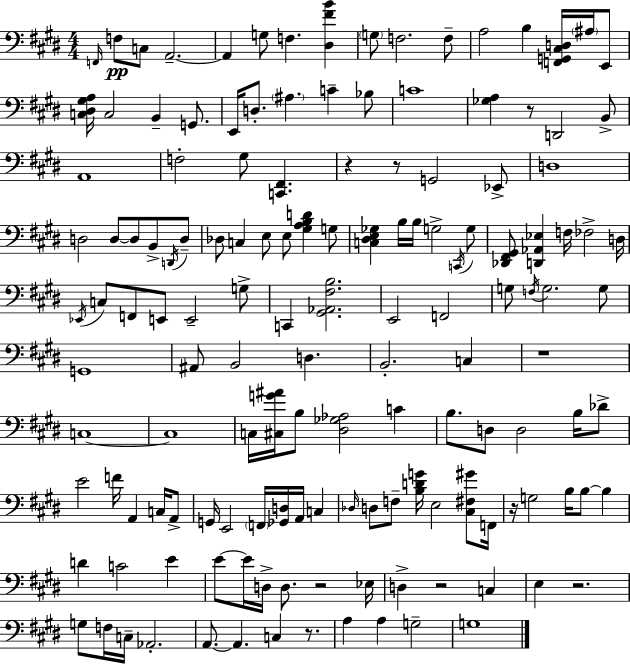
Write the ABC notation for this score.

X:1
T:
M:4/4
L:1/8
K:E clef=bass
{=F,,/2} !pp!=F, =C, !tenuto!A,,6- | A,,2 =G, =F,3 [D,^FB]2 | =G, =F,6 !tenuto!=F, | A,4 B,2 [=F,,=G,,C,=D,]/2 ^A,/2 E,, |
[=C,D,G,A,]/2 =C,4 !tenuto!B,,2 =G,,3/2 | E,,/2 .=D,3/2 ^A,3 !tenuto!=C2 _B, | =C8 | [_G,A,]2 z =D,,4 !accent!B,, |
A,,8 | .=F,4 G, [=C,,^F,,]3 | z2 z =G,,4 !accent!_E,, | =D,8 |
=D,4 =D,- =D, !accent!B,, {/=D,,/2} !tenuto!=D, | _D, =C,2 E, E, [G,A,B,=D]2 =G, | [=C,D,E,_G,]2 B,/2 B,/2 !accent!=G,4 {/=C,,/2} =G, | [_D,,F,,G,,] [=D,,_A,,_E,]2 =F,/2 !accent!_F,4 =D,/2 |
{/_E,,/2} =C, =F,, =E,, !tenuto!=E,,4 !accent!=G, | =C,,2 [G,,_A,,F,B,]6 | E,,4 =F,,4 | =G, {/=F,/2} =G,6 =G, |
=G,,8 | ^A,, B,,4 =D,3 | .B,,6 =C,2 | z8 |
=C,8- | =C,8 | =C,/2 [^C,=G^A]/2 B, [D,_G,_A,]4 =C2 | B,3/2 =D, =D,4 B,/2 !accent!_D |
E4 =F/2 A,,2 =C,/2 !accent!A,, | =G,,/2 E,,4 =F,,/2 [_G,,=D,]/2 A,,/2 =C,2 | {_D,/2} =D, !tenuto!=F, [B,=D=G]/2 E,4 [C,^F,^G] =F,,/2 | z/2 =G,4 B,/2 B,- B,2 |
=D2 =C4 E2 | E- E/2 !accent!=D,/2 =D,3/2 z4 _E,/2 | !accent!=D,2 z4 =C,2 | E,2 z6 |
=G, =F,/2 !tenuto!=C,/2 ._A,,6 | A,,3/2- A,,3 =C,2 z3/2 | A,2 A,2 !tenuto!=G,4 | =G,8 |]